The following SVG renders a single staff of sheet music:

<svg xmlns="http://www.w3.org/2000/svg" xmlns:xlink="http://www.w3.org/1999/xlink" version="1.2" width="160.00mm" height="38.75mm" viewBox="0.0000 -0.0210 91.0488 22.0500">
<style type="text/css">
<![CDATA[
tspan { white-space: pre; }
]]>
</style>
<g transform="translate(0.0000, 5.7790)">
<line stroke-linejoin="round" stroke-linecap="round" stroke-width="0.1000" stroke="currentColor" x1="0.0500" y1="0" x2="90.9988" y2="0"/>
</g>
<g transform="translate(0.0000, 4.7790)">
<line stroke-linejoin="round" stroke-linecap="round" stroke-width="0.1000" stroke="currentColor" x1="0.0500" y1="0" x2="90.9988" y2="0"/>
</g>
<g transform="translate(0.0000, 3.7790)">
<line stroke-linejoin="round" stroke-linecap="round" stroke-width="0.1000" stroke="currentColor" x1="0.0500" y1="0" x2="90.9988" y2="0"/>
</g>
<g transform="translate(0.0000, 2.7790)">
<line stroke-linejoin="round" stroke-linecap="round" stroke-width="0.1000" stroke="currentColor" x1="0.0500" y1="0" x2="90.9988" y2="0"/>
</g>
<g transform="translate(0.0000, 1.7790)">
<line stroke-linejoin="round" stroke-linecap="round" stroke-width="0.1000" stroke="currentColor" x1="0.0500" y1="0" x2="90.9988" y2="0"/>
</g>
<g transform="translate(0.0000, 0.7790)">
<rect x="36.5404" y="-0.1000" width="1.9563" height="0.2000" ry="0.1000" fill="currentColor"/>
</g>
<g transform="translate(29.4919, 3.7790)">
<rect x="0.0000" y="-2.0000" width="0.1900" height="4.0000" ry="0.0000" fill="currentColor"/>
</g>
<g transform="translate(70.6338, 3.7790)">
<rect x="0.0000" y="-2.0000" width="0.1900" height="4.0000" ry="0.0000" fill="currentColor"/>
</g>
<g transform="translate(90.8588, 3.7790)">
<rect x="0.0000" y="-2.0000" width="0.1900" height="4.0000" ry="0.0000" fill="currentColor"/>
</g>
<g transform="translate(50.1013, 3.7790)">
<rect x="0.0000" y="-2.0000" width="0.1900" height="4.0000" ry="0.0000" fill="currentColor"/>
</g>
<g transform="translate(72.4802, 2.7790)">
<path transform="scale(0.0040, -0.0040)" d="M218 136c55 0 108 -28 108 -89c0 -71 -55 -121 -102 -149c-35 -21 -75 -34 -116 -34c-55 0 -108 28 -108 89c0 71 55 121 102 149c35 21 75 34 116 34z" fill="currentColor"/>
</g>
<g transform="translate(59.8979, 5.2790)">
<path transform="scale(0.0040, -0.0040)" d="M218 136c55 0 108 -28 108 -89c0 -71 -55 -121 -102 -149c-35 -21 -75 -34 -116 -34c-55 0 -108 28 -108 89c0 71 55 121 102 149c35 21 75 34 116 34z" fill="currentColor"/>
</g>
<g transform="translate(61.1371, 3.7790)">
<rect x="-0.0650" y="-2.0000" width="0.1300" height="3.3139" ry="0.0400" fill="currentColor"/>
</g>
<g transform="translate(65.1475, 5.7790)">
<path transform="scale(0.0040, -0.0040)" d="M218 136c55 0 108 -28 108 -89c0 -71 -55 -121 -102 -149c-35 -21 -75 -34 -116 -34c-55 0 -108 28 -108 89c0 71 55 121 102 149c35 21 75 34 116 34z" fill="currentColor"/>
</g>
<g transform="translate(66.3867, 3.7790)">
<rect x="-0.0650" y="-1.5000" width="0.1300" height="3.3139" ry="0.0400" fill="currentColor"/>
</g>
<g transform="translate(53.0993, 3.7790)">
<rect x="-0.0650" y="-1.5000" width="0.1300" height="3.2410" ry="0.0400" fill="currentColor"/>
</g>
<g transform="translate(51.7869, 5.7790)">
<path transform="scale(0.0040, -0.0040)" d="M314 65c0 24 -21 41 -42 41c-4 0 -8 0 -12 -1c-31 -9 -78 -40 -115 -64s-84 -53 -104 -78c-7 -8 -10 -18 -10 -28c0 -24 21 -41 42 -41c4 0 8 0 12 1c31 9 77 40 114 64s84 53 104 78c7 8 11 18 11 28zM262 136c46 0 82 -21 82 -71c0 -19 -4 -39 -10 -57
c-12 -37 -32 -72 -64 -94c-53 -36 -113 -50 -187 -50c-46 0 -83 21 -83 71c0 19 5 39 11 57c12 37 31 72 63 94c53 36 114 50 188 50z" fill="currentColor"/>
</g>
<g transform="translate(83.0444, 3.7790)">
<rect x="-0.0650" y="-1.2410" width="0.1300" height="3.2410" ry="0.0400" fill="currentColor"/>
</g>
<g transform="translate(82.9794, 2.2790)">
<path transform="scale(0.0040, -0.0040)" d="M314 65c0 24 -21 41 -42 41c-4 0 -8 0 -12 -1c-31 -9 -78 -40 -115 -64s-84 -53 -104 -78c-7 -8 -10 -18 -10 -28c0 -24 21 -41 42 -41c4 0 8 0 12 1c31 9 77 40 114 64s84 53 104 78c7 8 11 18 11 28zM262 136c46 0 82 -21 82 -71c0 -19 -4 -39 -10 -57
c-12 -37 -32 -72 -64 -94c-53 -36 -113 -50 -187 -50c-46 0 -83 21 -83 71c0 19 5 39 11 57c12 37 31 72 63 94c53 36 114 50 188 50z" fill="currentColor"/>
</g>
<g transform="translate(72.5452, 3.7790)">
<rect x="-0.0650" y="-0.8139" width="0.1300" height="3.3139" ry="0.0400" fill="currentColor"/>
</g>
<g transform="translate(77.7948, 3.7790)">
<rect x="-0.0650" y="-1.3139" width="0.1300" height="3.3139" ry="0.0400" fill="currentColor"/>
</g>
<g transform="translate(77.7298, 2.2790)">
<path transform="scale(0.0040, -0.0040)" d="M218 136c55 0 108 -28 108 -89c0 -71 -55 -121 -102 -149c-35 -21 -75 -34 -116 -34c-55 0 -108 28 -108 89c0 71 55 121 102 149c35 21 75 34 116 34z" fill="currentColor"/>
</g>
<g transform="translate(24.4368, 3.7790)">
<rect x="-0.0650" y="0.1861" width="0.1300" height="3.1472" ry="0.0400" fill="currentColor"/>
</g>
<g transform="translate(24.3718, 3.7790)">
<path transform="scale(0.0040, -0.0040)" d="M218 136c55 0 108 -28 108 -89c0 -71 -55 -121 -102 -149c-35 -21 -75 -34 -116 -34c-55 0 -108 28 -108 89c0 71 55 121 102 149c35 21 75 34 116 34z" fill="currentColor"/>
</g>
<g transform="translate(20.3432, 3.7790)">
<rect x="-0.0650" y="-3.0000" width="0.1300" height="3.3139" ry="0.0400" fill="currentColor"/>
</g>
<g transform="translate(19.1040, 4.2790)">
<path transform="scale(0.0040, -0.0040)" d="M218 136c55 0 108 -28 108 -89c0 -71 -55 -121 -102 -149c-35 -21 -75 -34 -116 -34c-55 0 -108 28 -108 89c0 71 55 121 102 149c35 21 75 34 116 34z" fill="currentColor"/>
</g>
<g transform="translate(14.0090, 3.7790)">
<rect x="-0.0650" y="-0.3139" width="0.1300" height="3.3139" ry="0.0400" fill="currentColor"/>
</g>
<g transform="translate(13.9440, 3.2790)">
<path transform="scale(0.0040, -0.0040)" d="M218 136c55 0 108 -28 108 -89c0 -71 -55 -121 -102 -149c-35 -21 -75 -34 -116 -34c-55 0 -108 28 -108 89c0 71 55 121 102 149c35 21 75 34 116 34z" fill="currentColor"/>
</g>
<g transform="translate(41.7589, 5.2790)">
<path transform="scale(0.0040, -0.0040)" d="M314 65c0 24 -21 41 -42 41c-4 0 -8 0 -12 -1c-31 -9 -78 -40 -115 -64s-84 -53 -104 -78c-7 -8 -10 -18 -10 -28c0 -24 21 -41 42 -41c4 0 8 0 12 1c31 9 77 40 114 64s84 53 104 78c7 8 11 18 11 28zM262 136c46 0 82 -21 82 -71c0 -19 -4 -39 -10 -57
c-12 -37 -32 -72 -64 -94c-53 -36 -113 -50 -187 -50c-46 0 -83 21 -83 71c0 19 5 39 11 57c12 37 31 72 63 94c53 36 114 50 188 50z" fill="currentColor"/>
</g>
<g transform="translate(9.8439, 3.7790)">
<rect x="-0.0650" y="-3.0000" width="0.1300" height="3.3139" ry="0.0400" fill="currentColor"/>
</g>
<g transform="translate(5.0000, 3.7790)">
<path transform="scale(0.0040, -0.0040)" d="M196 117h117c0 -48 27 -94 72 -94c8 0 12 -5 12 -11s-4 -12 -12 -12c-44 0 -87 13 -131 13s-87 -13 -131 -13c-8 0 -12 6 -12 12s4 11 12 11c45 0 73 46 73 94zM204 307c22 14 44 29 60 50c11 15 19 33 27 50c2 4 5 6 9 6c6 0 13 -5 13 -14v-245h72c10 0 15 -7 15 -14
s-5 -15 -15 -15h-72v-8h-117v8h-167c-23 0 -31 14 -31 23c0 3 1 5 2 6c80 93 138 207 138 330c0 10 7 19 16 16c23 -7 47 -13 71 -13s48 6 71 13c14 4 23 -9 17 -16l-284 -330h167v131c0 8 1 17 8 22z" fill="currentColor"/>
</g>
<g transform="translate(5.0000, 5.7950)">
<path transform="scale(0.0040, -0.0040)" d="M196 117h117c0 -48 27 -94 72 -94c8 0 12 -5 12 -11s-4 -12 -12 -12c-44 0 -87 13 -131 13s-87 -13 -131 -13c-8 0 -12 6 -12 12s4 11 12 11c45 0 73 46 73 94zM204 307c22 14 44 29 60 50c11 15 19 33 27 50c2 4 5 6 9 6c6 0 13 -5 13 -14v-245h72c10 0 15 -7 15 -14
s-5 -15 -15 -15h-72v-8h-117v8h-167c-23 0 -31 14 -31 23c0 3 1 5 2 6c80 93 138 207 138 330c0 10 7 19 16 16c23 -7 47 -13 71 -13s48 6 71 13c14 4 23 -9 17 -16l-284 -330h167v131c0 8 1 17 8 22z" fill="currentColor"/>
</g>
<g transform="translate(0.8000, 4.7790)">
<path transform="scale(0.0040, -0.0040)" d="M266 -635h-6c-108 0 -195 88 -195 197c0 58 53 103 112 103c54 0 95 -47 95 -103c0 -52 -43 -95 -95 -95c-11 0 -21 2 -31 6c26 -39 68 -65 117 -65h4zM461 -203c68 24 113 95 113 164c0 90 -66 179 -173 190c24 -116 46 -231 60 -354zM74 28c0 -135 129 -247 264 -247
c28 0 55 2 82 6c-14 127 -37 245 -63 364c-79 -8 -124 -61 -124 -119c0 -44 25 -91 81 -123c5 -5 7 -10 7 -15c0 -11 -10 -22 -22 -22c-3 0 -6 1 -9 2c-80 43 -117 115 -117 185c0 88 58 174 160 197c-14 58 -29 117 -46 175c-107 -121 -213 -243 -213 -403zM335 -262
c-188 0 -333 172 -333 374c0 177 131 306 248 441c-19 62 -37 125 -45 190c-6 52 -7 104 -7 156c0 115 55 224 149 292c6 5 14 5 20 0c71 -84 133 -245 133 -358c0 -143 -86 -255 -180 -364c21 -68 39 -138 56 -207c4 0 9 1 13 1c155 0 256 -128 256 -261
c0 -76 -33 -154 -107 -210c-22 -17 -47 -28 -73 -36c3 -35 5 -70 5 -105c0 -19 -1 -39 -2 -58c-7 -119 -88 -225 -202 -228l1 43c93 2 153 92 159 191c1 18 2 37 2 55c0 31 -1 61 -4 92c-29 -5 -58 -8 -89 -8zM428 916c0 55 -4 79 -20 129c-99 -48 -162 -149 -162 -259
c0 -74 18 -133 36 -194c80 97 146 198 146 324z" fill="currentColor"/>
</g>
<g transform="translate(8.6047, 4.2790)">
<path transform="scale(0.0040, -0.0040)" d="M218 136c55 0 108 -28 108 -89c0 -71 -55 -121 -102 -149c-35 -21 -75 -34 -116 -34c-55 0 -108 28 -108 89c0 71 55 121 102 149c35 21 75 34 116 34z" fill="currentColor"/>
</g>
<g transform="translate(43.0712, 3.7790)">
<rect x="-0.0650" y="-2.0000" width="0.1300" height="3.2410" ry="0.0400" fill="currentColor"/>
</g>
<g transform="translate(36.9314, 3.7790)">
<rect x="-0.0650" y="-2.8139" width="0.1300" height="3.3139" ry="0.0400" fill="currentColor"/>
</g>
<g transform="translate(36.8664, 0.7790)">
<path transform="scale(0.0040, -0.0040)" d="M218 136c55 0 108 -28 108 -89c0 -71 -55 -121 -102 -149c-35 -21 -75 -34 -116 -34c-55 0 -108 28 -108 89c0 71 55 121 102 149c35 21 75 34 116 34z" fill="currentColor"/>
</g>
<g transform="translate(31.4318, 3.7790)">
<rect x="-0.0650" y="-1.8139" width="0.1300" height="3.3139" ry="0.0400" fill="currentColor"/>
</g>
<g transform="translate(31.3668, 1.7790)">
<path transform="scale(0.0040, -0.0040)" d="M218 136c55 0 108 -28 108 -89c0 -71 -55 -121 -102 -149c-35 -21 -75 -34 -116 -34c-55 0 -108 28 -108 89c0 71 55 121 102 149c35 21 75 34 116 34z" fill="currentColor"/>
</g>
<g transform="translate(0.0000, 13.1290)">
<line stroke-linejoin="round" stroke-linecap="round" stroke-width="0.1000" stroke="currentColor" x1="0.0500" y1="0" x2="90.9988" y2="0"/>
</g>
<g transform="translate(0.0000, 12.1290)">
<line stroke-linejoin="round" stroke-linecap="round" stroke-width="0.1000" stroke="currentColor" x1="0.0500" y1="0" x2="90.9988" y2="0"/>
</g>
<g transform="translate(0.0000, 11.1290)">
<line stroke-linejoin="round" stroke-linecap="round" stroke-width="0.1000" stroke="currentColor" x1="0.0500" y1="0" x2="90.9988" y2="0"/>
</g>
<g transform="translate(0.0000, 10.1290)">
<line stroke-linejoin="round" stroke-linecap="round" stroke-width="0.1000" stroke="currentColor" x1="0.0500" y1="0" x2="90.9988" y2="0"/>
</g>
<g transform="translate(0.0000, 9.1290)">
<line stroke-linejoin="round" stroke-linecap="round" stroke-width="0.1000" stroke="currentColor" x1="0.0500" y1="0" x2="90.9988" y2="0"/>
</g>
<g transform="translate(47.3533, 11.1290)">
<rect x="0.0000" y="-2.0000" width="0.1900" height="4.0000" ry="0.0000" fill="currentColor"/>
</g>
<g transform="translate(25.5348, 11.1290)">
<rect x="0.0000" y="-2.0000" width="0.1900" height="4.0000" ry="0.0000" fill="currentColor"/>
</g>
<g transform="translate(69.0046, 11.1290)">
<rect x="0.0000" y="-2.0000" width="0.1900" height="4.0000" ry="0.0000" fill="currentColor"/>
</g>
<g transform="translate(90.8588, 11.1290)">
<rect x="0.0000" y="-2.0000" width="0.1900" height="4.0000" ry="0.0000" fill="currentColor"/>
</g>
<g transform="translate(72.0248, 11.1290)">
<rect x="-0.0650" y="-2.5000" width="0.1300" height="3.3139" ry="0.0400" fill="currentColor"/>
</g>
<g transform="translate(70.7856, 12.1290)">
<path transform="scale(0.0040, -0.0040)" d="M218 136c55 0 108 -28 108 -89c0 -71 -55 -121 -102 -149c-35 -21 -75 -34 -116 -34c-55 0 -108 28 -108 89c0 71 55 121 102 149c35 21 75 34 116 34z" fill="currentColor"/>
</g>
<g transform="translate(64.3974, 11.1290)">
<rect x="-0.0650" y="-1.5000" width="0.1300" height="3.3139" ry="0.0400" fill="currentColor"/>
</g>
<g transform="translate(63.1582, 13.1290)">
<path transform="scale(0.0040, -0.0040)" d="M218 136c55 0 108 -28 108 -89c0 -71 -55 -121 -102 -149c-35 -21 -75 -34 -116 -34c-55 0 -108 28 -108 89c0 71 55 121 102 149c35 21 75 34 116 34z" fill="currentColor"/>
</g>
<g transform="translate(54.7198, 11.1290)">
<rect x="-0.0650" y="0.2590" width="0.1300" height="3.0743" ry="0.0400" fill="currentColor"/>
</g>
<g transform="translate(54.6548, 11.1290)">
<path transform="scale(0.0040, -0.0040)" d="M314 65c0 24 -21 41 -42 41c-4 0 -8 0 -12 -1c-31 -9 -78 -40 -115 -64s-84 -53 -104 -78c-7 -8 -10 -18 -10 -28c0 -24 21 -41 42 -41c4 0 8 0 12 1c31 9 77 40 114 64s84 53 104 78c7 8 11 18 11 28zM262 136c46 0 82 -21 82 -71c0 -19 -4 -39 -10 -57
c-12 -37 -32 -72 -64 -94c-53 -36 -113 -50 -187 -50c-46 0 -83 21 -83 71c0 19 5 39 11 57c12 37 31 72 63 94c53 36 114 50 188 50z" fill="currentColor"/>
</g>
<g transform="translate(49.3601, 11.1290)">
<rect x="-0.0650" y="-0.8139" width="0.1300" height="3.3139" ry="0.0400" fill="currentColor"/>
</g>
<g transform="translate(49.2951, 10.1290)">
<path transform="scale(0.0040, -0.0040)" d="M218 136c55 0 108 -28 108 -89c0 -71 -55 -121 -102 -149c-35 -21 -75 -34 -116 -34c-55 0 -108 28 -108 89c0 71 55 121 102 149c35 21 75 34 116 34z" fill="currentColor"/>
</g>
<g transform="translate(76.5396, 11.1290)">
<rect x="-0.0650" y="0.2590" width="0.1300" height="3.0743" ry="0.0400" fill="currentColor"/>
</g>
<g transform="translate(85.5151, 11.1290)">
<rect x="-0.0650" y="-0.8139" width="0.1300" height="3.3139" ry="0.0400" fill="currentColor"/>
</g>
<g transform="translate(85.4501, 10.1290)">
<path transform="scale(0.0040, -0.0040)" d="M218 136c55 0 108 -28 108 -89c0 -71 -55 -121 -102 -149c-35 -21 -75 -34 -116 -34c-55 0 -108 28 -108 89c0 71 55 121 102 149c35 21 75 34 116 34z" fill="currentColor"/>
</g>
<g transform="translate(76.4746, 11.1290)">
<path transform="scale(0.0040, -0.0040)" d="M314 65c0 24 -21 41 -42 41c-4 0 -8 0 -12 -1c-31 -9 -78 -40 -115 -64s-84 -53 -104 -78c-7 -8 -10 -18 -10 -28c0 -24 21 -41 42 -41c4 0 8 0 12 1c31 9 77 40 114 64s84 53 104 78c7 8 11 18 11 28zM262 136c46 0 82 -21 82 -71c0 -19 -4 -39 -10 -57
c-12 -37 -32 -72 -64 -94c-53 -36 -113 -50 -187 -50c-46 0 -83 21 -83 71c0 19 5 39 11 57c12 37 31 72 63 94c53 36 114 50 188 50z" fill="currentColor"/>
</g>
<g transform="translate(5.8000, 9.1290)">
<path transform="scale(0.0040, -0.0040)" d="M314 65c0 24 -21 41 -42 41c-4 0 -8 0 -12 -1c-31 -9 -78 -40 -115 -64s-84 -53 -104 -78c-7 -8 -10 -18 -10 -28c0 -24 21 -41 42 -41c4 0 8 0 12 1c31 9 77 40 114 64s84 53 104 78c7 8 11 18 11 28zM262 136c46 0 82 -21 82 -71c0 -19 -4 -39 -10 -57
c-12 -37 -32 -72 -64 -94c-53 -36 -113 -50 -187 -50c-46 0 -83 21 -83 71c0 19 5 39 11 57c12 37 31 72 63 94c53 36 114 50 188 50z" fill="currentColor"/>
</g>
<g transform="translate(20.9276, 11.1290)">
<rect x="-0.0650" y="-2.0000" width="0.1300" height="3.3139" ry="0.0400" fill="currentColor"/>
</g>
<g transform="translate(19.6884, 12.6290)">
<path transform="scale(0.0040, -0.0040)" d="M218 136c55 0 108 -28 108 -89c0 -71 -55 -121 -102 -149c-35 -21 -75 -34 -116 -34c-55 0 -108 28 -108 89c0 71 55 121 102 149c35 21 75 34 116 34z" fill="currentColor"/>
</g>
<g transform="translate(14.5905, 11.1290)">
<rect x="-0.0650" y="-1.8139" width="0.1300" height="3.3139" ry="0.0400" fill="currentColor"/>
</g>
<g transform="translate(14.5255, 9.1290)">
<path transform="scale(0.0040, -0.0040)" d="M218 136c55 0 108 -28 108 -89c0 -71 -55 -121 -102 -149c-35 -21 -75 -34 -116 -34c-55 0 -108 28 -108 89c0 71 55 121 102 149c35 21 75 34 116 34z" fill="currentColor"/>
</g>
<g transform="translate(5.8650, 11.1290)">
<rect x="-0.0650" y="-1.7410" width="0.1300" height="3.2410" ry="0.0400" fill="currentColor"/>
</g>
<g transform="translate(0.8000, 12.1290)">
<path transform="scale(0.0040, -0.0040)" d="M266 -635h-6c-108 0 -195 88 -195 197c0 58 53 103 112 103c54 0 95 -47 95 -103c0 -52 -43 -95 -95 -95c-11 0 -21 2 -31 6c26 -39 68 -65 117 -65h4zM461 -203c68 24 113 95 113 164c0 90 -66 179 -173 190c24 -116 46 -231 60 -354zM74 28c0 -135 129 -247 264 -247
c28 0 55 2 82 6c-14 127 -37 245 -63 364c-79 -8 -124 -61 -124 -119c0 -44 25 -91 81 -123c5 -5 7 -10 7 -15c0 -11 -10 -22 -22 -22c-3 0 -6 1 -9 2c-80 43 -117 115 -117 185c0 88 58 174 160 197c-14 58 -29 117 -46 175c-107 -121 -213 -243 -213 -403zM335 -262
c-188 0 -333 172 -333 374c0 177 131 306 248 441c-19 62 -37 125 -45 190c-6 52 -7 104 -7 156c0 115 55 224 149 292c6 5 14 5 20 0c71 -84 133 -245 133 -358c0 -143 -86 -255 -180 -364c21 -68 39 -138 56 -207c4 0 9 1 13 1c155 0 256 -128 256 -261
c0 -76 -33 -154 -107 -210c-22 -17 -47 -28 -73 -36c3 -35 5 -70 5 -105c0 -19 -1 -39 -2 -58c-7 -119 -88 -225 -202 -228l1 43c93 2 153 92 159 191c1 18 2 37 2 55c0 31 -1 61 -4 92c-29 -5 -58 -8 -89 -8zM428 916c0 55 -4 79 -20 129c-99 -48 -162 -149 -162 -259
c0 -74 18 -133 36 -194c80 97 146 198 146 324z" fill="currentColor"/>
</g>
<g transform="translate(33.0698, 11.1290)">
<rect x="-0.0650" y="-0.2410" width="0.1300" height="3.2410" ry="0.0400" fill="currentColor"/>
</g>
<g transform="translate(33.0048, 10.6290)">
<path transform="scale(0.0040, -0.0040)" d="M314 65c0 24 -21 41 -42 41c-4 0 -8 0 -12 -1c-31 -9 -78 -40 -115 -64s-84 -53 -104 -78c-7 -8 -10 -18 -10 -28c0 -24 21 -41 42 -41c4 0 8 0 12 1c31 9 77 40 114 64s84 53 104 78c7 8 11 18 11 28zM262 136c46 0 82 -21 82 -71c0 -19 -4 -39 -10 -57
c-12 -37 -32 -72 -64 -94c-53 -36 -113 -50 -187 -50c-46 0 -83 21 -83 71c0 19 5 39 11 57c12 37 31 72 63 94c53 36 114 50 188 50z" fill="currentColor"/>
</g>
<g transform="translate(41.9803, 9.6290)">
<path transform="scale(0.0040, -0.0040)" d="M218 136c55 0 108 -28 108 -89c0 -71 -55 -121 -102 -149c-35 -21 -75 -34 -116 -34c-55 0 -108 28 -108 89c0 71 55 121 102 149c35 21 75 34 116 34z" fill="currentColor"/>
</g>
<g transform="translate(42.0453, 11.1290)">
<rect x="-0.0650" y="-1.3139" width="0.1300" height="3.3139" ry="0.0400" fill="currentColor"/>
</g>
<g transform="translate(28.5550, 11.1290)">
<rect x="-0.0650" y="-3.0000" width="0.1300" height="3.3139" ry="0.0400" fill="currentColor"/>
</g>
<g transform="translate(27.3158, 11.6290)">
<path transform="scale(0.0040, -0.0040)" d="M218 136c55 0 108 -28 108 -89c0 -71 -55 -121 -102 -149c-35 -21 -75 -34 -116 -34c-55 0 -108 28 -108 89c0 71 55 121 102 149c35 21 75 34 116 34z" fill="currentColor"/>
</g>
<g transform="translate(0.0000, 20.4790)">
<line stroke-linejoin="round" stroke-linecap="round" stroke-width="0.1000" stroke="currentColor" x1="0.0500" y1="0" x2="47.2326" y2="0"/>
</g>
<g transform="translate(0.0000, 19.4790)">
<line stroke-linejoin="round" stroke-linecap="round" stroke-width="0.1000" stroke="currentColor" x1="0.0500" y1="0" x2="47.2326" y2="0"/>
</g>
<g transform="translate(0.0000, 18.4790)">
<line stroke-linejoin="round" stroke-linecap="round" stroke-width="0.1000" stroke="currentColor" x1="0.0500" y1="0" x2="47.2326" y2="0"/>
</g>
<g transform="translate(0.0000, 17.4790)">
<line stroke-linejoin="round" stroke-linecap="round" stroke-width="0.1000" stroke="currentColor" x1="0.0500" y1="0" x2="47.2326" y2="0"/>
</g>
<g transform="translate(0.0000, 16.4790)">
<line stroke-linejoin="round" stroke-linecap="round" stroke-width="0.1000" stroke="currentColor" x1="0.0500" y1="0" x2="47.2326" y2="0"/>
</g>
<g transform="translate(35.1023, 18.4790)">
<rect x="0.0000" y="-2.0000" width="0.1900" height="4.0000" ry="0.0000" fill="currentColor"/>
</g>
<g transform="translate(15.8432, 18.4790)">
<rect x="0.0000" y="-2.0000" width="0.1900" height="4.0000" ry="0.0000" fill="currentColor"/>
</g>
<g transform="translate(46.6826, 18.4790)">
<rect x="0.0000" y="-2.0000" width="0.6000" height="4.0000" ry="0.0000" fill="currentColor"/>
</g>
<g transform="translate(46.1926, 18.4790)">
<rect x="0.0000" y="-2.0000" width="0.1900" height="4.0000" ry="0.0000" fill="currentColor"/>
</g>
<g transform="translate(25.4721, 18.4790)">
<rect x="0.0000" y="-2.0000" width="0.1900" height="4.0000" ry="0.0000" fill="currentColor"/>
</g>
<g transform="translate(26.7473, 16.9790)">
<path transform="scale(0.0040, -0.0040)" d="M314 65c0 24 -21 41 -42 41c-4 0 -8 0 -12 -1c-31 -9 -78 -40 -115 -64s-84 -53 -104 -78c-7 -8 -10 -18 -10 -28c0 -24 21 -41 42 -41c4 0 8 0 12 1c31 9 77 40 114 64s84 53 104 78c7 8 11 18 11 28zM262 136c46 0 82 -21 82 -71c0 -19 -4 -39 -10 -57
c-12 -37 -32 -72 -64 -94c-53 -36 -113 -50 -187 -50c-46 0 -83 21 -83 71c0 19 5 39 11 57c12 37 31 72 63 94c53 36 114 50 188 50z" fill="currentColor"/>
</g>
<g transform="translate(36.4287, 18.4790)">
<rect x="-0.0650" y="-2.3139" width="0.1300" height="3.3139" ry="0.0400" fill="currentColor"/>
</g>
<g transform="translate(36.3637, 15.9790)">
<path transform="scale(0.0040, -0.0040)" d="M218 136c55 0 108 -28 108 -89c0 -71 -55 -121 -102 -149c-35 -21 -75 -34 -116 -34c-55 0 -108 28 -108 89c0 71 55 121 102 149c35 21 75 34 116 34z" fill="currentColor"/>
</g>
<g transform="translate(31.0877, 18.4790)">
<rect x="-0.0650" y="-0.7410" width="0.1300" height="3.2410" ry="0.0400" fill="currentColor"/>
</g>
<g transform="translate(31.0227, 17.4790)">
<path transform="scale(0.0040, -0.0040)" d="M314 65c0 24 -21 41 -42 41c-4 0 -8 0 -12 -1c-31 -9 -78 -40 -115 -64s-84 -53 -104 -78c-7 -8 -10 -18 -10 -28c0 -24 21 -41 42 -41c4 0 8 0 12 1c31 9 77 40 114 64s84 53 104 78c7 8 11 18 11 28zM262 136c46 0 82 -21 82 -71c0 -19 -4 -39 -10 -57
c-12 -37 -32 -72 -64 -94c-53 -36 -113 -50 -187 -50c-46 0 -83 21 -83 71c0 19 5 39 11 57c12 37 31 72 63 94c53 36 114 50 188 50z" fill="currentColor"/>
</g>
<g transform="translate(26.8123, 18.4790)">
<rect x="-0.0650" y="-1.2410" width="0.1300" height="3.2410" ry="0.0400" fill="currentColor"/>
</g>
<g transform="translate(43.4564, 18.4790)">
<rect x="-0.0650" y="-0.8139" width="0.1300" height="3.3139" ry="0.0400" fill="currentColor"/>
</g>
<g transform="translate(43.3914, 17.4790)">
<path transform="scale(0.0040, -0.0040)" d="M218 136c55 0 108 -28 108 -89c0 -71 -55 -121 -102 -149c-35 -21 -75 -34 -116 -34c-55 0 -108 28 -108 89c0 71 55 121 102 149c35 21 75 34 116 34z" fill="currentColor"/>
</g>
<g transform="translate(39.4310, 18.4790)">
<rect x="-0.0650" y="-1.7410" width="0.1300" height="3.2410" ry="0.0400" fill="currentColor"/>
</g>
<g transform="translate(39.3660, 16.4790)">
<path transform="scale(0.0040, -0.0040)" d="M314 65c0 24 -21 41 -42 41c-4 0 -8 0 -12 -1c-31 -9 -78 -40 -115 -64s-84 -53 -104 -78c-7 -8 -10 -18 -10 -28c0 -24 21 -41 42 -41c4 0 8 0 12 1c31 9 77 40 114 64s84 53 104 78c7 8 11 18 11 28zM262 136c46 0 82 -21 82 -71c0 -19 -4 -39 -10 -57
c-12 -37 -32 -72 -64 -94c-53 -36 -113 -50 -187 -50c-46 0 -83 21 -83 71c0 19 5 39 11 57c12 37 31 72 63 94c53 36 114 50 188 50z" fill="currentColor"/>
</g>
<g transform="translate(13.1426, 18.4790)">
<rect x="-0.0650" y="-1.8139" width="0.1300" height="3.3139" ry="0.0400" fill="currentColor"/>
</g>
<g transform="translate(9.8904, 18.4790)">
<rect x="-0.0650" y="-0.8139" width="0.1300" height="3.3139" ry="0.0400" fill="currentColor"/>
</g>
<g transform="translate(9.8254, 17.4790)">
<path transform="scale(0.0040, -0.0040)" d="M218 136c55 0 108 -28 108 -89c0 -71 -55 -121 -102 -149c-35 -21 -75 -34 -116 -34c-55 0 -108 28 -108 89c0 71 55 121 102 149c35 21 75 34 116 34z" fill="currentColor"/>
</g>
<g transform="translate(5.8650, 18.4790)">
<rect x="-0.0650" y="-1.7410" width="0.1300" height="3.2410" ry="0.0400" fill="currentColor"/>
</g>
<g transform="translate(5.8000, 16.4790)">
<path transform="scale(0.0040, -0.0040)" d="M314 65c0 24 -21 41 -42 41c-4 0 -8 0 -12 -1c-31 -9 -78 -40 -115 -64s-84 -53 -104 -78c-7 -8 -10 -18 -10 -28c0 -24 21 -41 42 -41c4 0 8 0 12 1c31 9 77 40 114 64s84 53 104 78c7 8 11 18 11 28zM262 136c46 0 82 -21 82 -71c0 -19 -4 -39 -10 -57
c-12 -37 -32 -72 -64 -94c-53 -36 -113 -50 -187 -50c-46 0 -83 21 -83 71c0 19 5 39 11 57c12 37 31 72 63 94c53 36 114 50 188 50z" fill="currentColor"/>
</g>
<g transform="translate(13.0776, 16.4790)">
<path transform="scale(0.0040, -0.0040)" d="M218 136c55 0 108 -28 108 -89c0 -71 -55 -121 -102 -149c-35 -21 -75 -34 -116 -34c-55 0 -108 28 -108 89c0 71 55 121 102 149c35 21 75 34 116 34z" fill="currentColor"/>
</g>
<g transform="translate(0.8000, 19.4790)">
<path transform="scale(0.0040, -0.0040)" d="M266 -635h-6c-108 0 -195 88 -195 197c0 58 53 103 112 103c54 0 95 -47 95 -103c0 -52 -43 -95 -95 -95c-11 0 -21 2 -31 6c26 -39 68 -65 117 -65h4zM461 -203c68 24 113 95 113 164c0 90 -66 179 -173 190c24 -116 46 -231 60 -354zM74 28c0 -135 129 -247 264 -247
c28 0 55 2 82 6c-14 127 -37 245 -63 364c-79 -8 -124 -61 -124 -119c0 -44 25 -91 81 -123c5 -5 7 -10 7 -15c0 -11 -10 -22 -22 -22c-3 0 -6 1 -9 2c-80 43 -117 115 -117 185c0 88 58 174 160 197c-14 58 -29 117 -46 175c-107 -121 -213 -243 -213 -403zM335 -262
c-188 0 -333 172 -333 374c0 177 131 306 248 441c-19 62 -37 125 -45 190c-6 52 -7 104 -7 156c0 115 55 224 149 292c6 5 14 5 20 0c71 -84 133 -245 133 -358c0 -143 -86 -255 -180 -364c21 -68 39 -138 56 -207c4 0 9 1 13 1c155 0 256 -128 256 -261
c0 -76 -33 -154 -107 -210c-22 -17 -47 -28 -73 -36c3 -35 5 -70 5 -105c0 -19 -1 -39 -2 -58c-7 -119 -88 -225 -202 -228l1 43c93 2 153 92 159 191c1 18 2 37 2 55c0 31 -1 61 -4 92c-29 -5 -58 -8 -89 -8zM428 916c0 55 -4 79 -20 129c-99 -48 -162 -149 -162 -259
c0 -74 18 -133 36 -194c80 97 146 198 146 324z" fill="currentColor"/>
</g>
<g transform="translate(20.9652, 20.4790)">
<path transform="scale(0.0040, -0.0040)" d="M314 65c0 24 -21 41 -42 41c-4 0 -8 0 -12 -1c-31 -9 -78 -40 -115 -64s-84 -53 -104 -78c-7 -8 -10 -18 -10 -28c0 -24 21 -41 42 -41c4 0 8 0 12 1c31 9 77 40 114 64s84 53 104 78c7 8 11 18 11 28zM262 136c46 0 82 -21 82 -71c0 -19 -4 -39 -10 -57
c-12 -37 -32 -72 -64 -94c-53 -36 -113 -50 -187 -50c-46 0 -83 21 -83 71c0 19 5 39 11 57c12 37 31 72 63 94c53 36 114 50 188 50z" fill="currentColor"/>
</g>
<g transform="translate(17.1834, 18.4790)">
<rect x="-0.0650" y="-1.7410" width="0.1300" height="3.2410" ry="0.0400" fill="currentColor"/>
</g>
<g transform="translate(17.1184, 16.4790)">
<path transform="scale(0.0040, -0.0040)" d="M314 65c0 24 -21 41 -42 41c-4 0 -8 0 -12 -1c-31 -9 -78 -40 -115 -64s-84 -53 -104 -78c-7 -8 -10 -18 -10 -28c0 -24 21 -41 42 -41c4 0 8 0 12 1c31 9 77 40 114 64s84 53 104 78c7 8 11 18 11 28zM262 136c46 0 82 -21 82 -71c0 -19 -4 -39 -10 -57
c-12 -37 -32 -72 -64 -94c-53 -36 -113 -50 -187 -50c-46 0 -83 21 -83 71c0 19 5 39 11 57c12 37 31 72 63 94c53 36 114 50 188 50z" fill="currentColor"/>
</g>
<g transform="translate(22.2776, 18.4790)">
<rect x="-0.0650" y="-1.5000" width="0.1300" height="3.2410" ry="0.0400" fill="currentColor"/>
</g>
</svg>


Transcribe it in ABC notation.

X:1
T:
M:4/4
L:1/8
K:C
A2 c2 A2 B2 | f2 a2 F4 | E4 F2 E2 | d2 e2 e4 |
f4 f2 F2 | A2 c4 e2 | d2 B4 E2 | G2 B4 d2 |
f4 d2 f2 | f4 E4 | e4 d4 | g2 f4 d2 |]